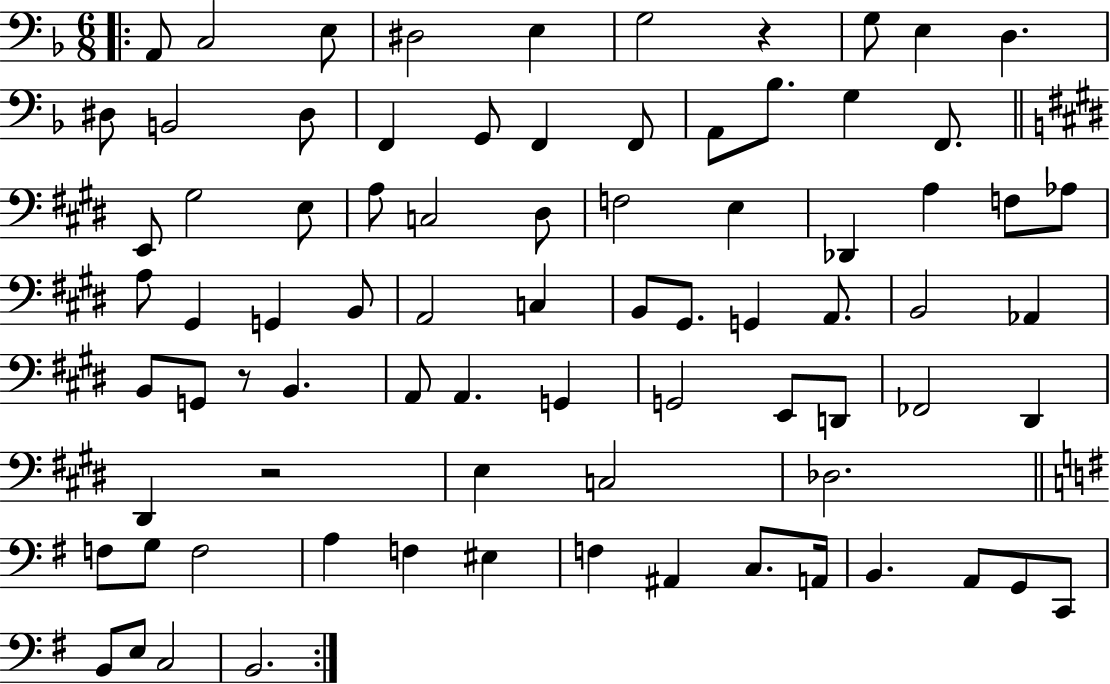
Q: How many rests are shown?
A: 3